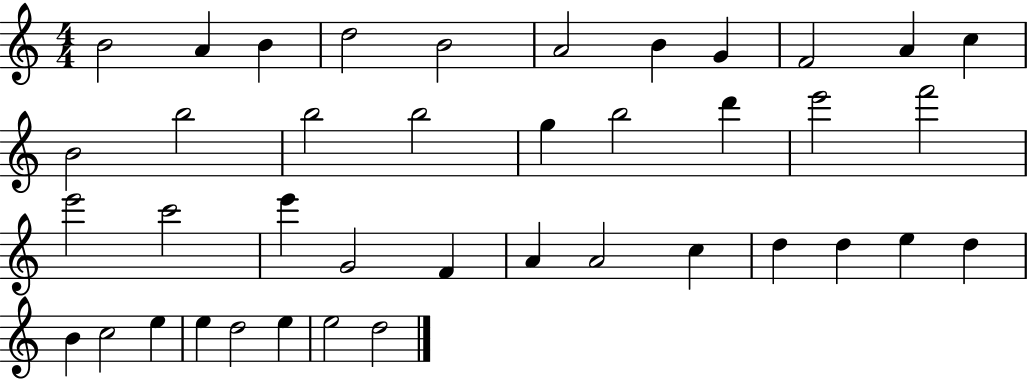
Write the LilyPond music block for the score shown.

{
  \clef treble
  \numericTimeSignature
  \time 4/4
  \key c \major
  b'2 a'4 b'4 | d''2 b'2 | a'2 b'4 g'4 | f'2 a'4 c''4 | \break b'2 b''2 | b''2 b''2 | g''4 b''2 d'''4 | e'''2 f'''2 | \break e'''2 c'''2 | e'''4 g'2 f'4 | a'4 a'2 c''4 | d''4 d''4 e''4 d''4 | \break b'4 c''2 e''4 | e''4 d''2 e''4 | e''2 d''2 | \bar "|."
}